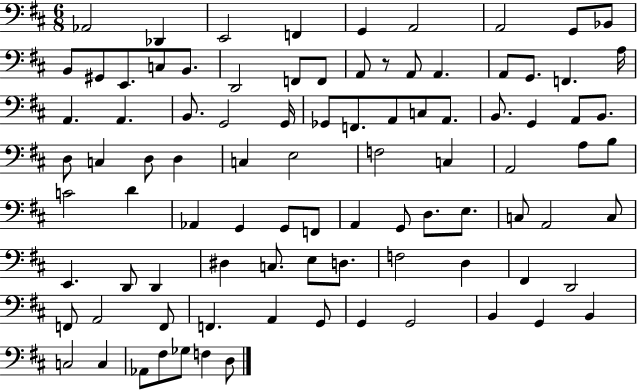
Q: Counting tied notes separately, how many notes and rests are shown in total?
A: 92